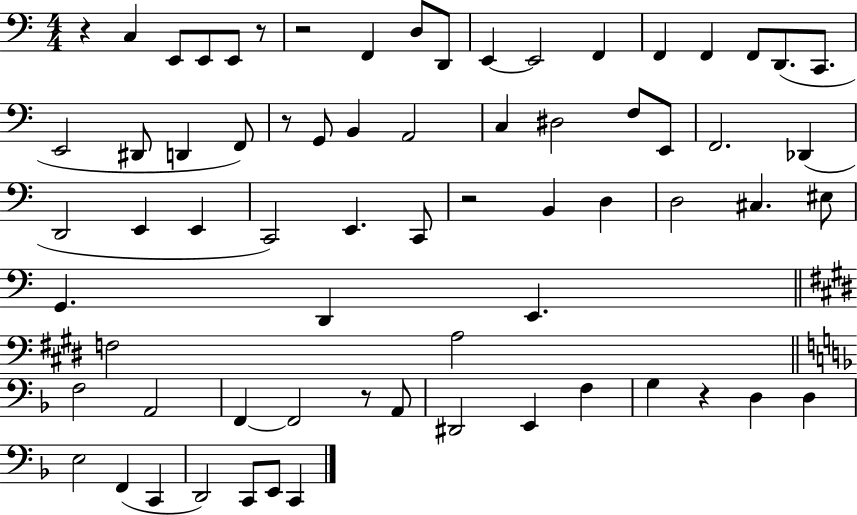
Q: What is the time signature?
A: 4/4